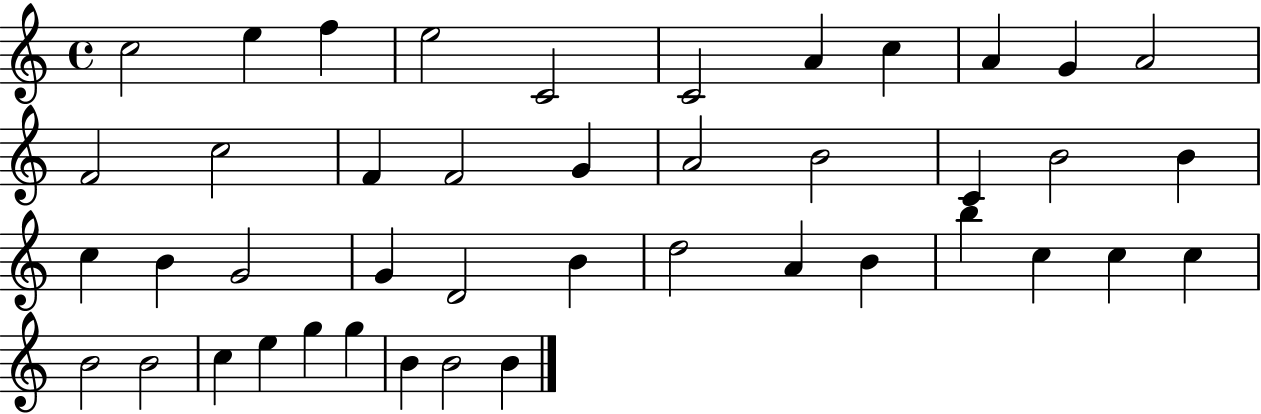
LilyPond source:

{
  \clef treble
  \time 4/4
  \defaultTimeSignature
  \key c \major
  c''2 e''4 f''4 | e''2 c'2 | c'2 a'4 c''4 | a'4 g'4 a'2 | \break f'2 c''2 | f'4 f'2 g'4 | a'2 b'2 | c'4 b'2 b'4 | \break c''4 b'4 g'2 | g'4 d'2 b'4 | d''2 a'4 b'4 | b''4 c''4 c''4 c''4 | \break b'2 b'2 | c''4 e''4 g''4 g''4 | b'4 b'2 b'4 | \bar "|."
}